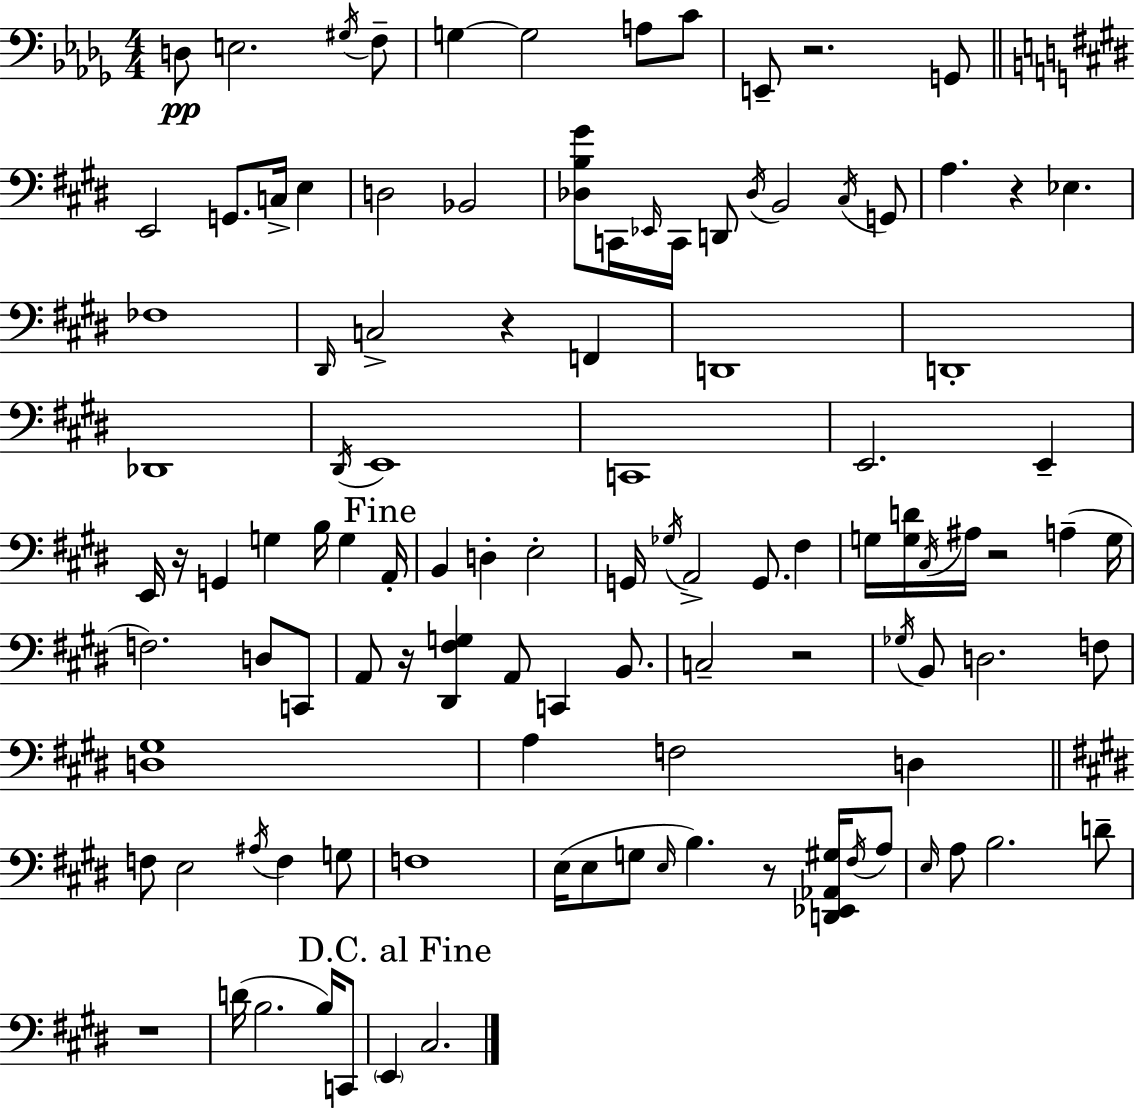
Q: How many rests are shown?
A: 9